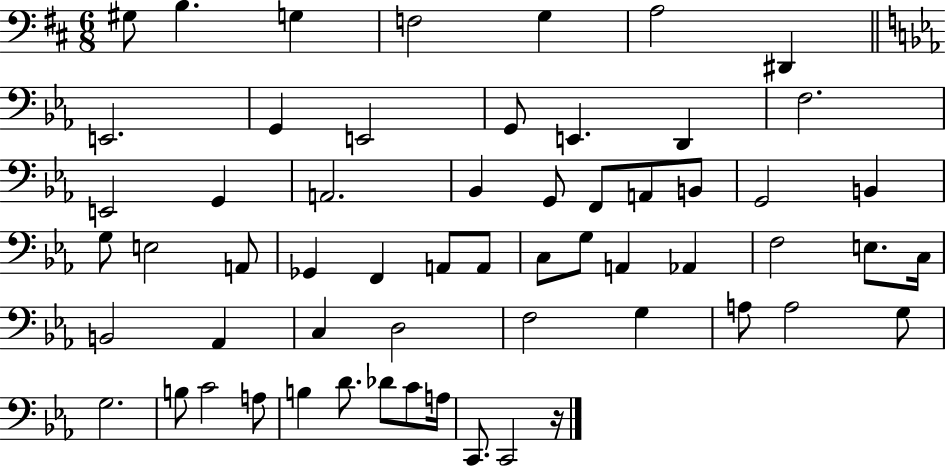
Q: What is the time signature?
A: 6/8